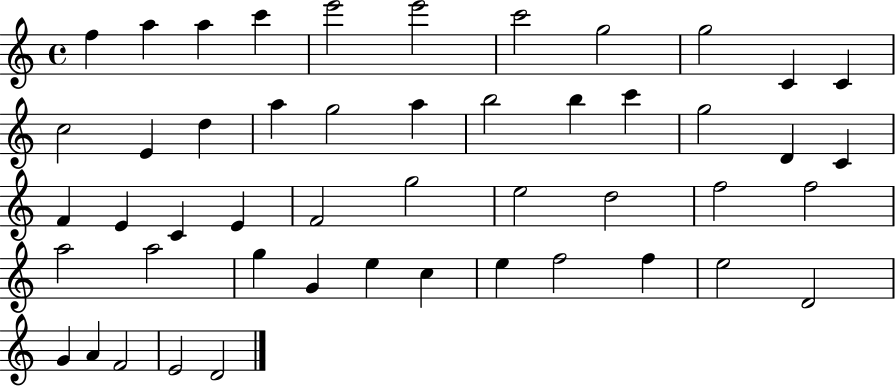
{
  \clef treble
  \time 4/4
  \defaultTimeSignature
  \key c \major
  f''4 a''4 a''4 c'''4 | e'''2 e'''2 | c'''2 g''2 | g''2 c'4 c'4 | \break c''2 e'4 d''4 | a''4 g''2 a''4 | b''2 b''4 c'''4 | g''2 d'4 c'4 | \break f'4 e'4 c'4 e'4 | f'2 g''2 | e''2 d''2 | f''2 f''2 | \break a''2 a''2 | g''4 g'4 e''4 c''4 | e''4 f''2 f''4 | e''2 d'2 | \break g'4 a'4 f'2 | e'2 d'2 | \bar "|."
}